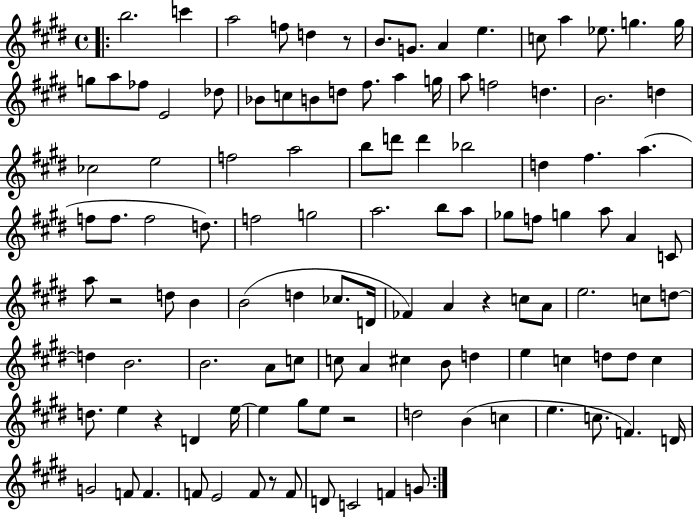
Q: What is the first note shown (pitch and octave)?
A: B5